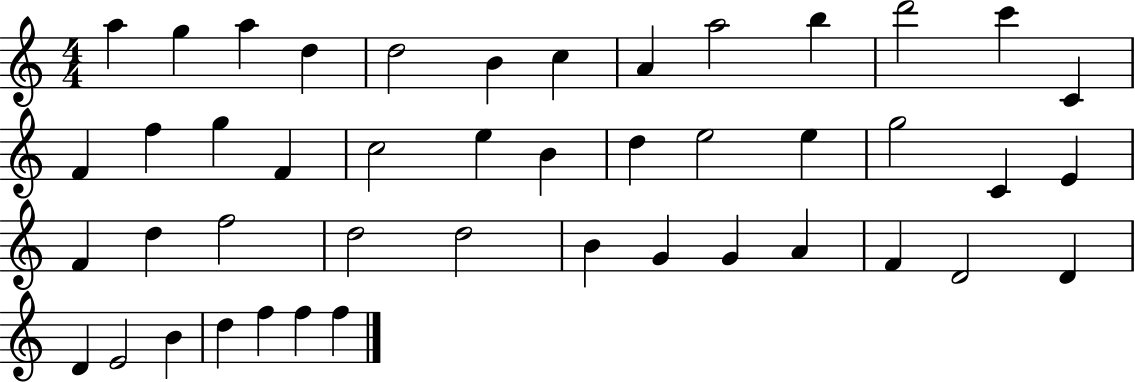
A5/q G5/q A5/q D5/q D5/h B4/q C5/q A4/q A5/h B5/q D6/h C6/q C4/q F4/q F5/q G5/q F4/q C5/h E5/q B4/q D5/q E5/h E5/q G5/h C4/q E4/q F4/q D5/q F5/h D5/h D5/h B4/q G4/q G4/q A4/q F4/q D4/h D4/q D4/q E4/h B4/q D5/q F5/q F5/q F5/q